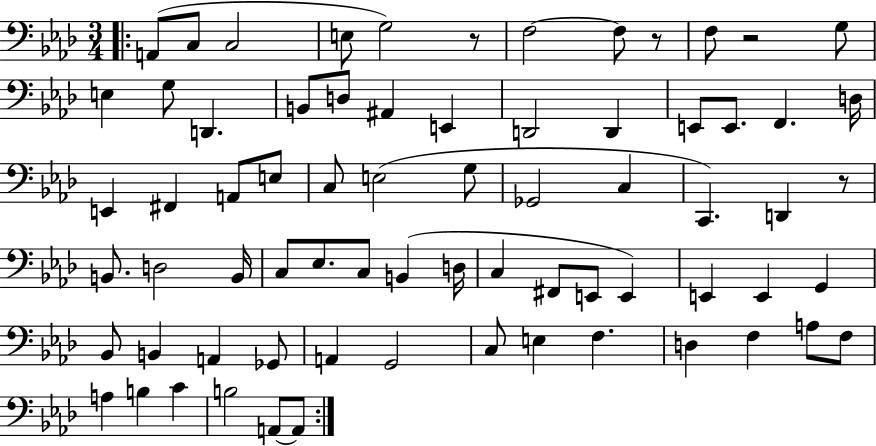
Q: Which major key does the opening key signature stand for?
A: Ab major